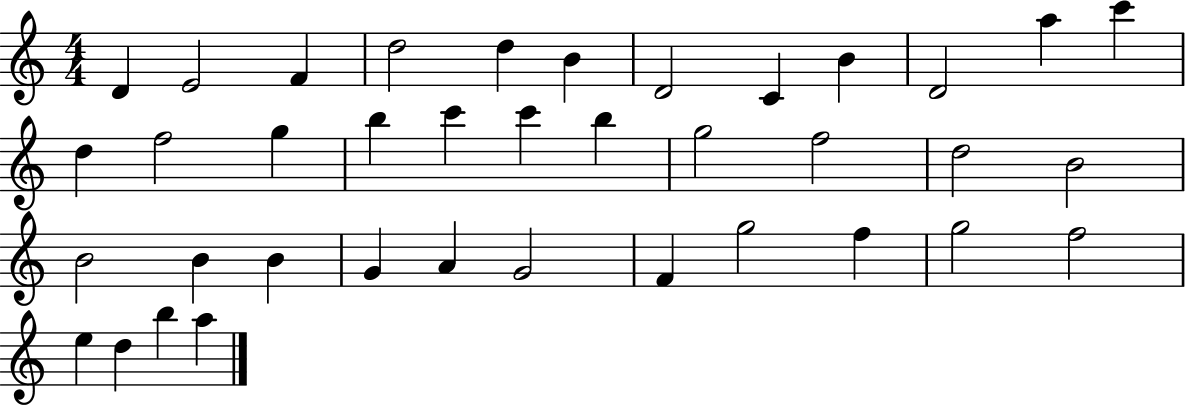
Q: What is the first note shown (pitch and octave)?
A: D4